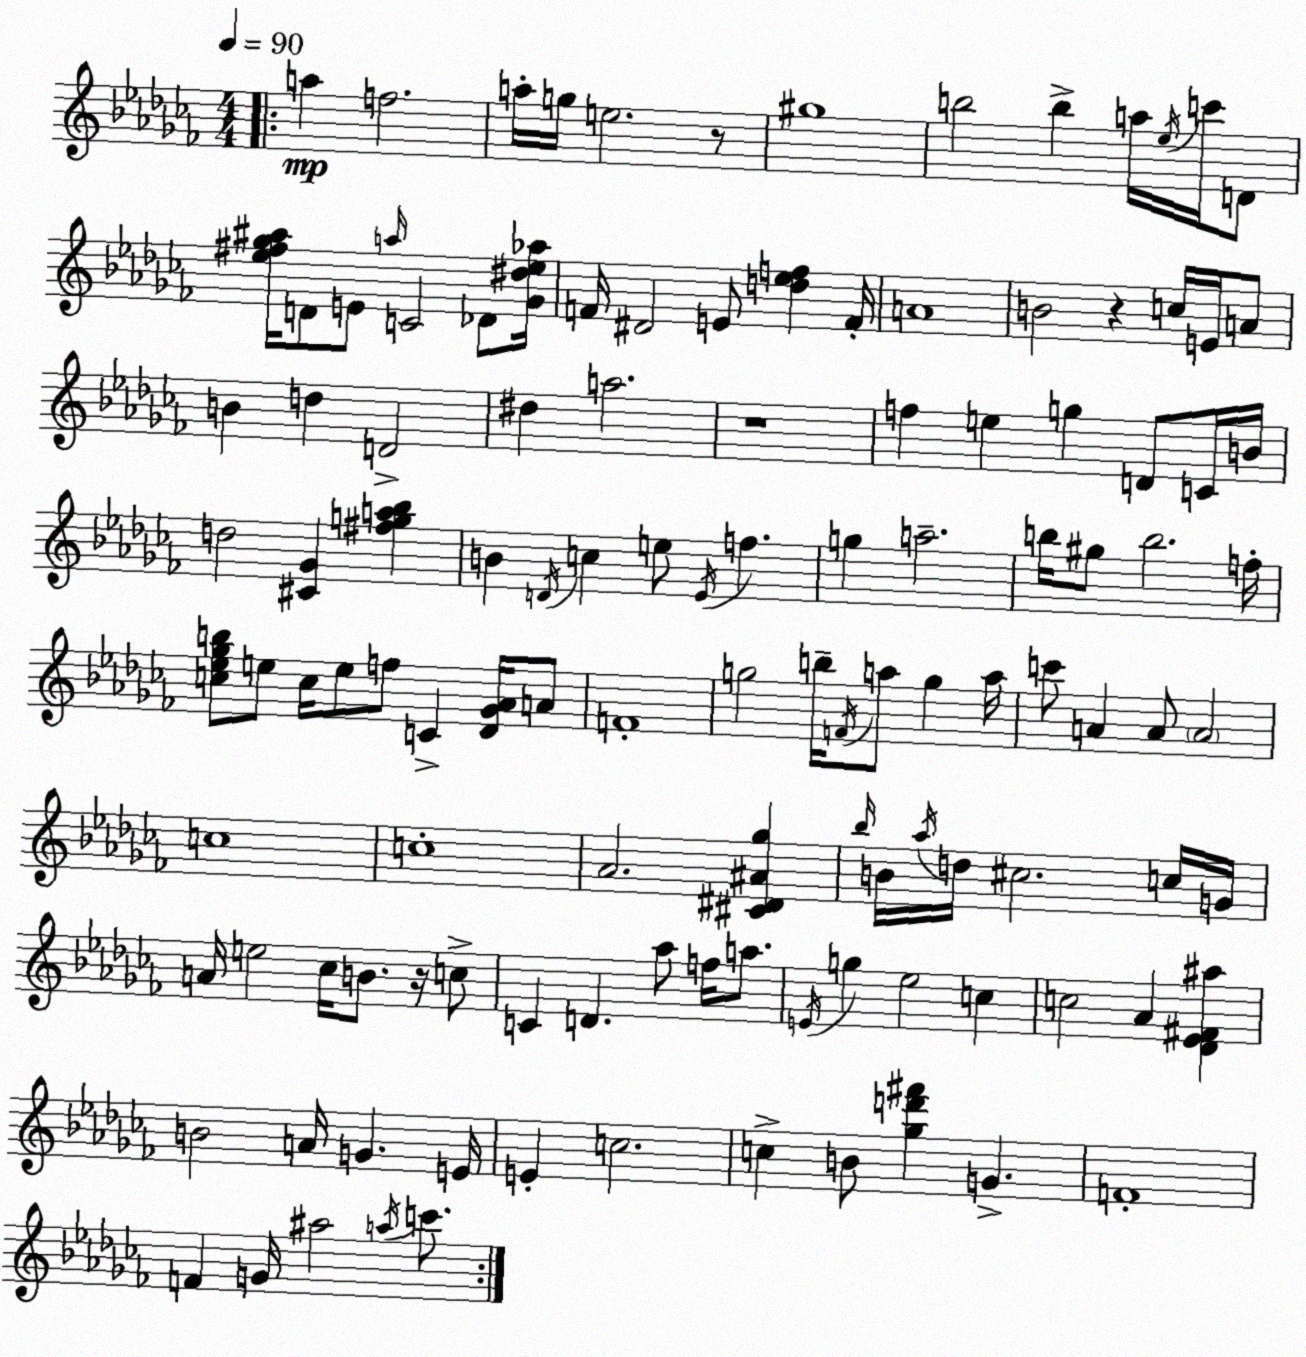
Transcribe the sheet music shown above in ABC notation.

X:1
T:
M:4/4
L:1/8
Q:1/4=90
K:Abm
|: !mp!=a2 =f6 | .=a/2 =g/2 =e6 z | ^g8 | =b4 !accent!=b2 =a/2 {/e/2} =c'/2 =D |
[e^fg^a]/2 =D =E {=a/2} =C4 _D [G^d_e_a]/2 | =F/2 ^D4 =E [=d_e=f]2 .=F/2 | =A8 | =B4 z2 =c/2 =E/2 =A |
=B2 =d2 !accent!=D4 | ^d2 =a6 | z8 | =f2 =e2 =g2 =D =C/2 =B/2 |
=d4 [^CG]2 [^f=g=ab]2 | =B2 {/=D/2} =c2 =e {/_E/2} =f3 | =g2 !tenuto!=a6 | =b/2 ^g =b6 .=f/2 |
[=ceg=b] =e =c/2 =e =f !accent!=C2 [DGA]/2 =A | .=F8 | =g4 !tenuto!=b/2 {/=F/2} =a =g2 =a/2 | =c' =A2 =A =A4 |
=c8 | .=c8 | A6 [^C^D^Ag]2 | {b/2} =B/2 {/a/2} =d/2 ^c6 =c/2 =G/2 |
=A/2 =e4 c/2 =B3/2 z/2 !accent!=c | =C2 =D3 a =f/2 =a3/2 | {/=E/2} =g2 _e4 =c2 | =c4 A2 [DE^F^a]2 |
=B4 =A/2 =G3 =E/2 | .=E2 =c6 | !accent!=c2 =B [g=d'^f']2 !accent!=G3 | .=F8 |
=F2 =G/2 ^a4 {/=a/2} =c'3/2 :|